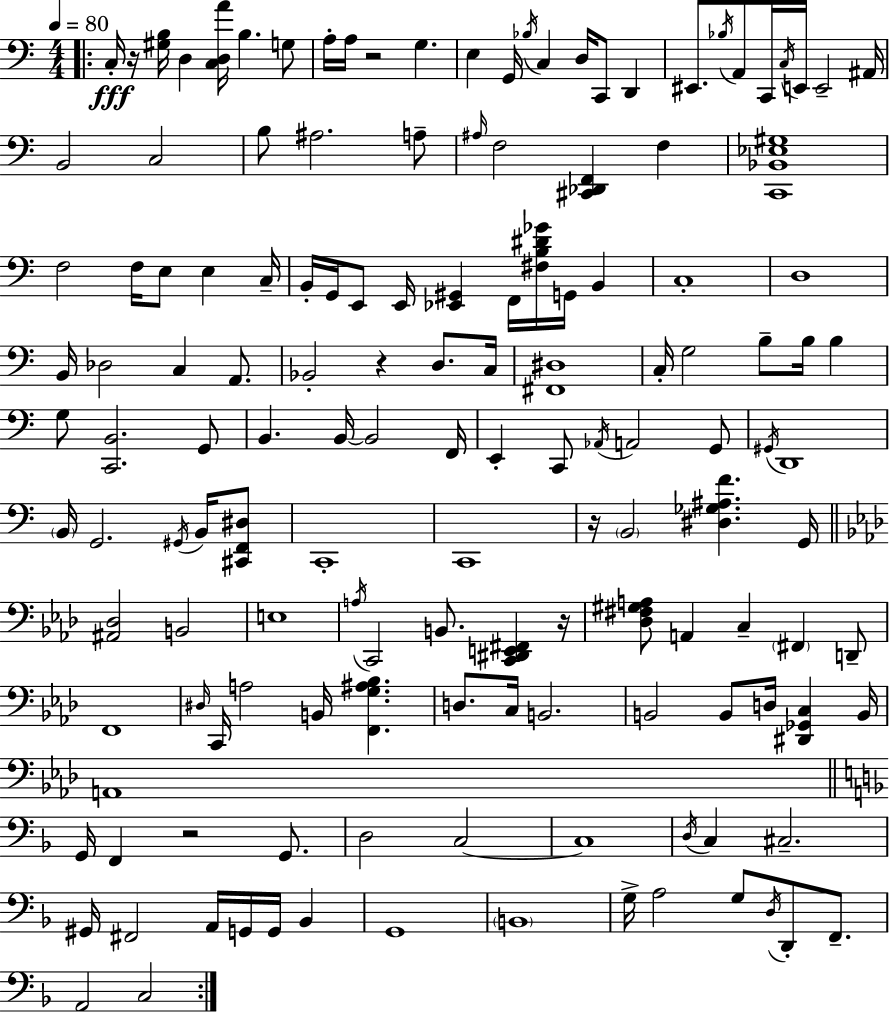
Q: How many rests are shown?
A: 6